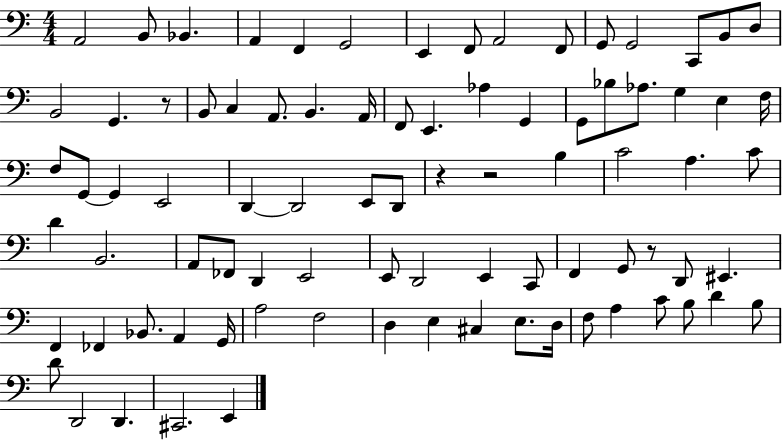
A2/h B2/e Bb2/q. A2/q F2/q G2/h E2/q F2/e A2/h F2/e G2/e G2/h C2/e B2/e D3/e B2/h G2/q. R/e B2/e C3/q A2/e. B2/q. A2/s F2/e E2/q. Ab3/q G2/q G2/e Bb3/e Ab3/e. G3/q E3/q F3/s F3/e G2/e G2/q E2/h D2/q D2/h E2/e D2/e R/q R/h B3/q C4/h A3/q. C4/e D4/q B2/h. A2/e Fb2/e D2/q E2/h E2/e D2/h E2/q C2/e F2/q G2/e R/e D2/e E#2/q. F2/q Fb2/q Bb2/e. A2/q G2/s A3/h F3/h D3/q E3/q C#3/q E3/e. D3/s F3/e A3/q C4/e B3/e D4/q B3/e D4/e D2/h D2/q. C#2/h. E2/q